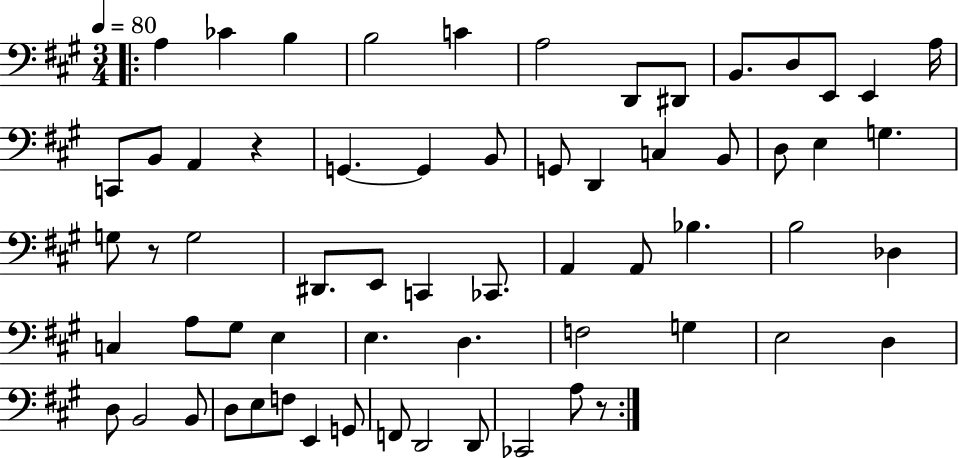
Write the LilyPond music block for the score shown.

{
  \clef bass
  \numericTimeSignature
  \time 3/4
  \key a \major
  \tempo 4 = 80
  \repeat volta 2 { \bar ".|:" a4 ces'4 b4 | b2 c'4 | a2 d,8 dis,8 | b,8. d8 e,8 e,4 a16 | \break c,8 b,8 a,4 r4 | g,4.~ g,4 b,8 | g,8 d,4 c4 b,8 | d8 e4 g4. | \break g8 r8 g2 | dis,8. e,8 c,4 ces,8. | a,4 a,8 bes4. | b2 des4 | \break c4 a8 gis8 e4 | e4. d4. | f2 g4 | e2 d4 | \break d8 b,2 b,8 | d8 e8 f8 e,4 g,8 | f,8 d,2 d,8 | ces,2 a8 r8 | \break }
}